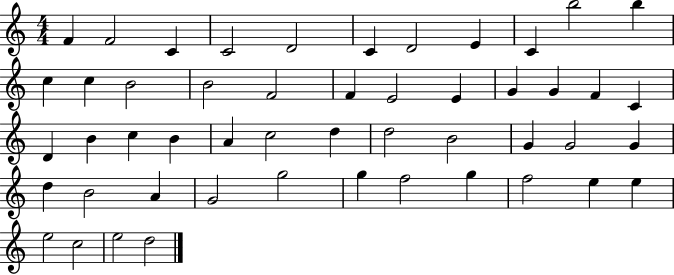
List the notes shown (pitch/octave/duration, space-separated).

F4/q F4/h C4/q C4/h D4/h C4/q D4/h E4/q C4/q B5/h B5/q C5/q C5/q B4/h B4/h F4/h F4/q E4/h E4/q G4/q G4/q F4/q C4/q D4/q B4/q C5/q B4/q A4/q C5/h D5/q D5/h B4/h G4/q G4/h G4/q D5/q B4/h A4/q G4/h G5/h G5/q F5/h G5/q F5/h E5/q E5/q E5/h C5/h E5/h D5/h